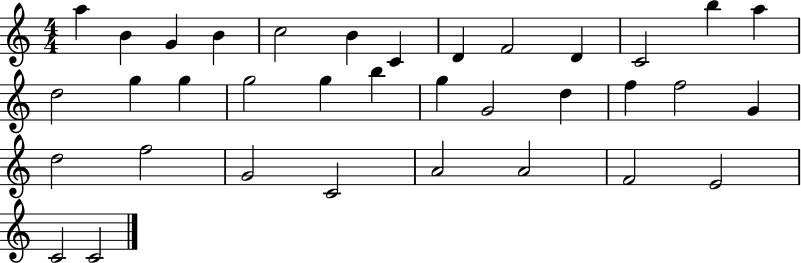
A5/q B4/q G4/q B4/q C5/h B4/q C4/q D4/q F4/h D4/q C4/h B5/q A5/q D5/h G5/q G5/q G5/h G5/q B5/q G5/q G4/h D5/q F5/q F5/h G4/q D5/h F5/h G4/h C4/h A4/h A4/h F4/h E4/h C4/h C4/h